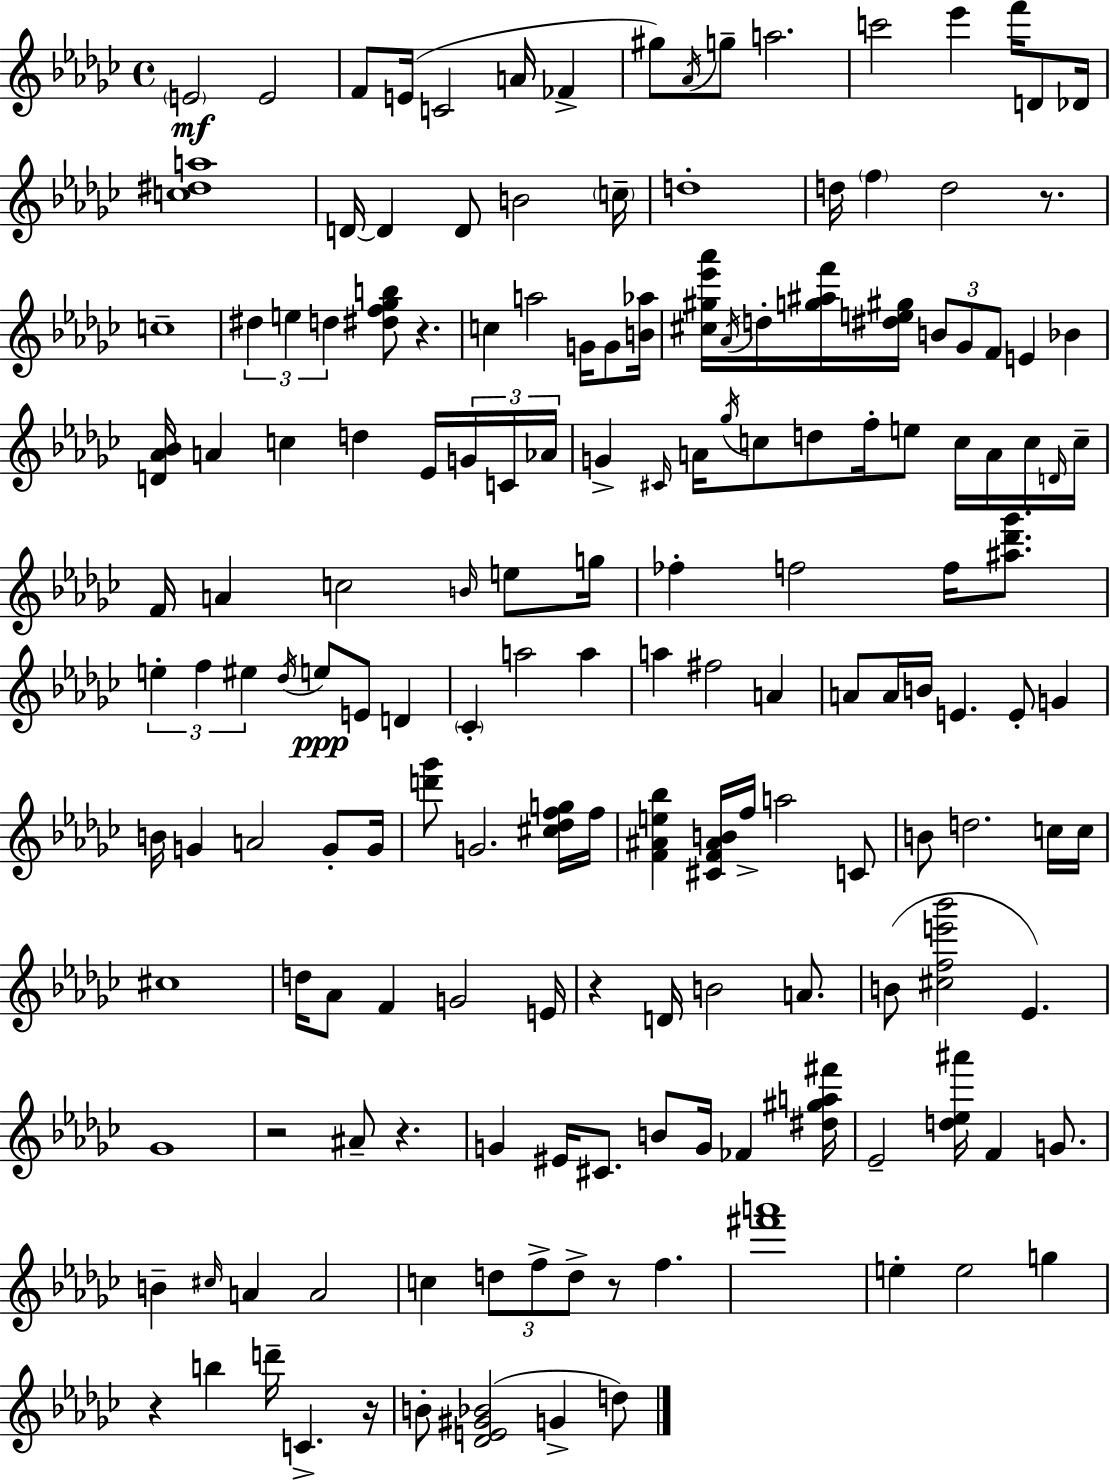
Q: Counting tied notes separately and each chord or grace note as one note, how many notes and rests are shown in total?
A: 167